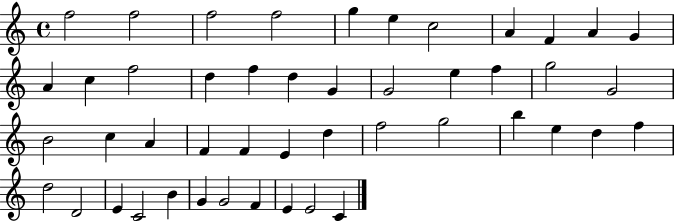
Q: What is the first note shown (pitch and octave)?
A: F5